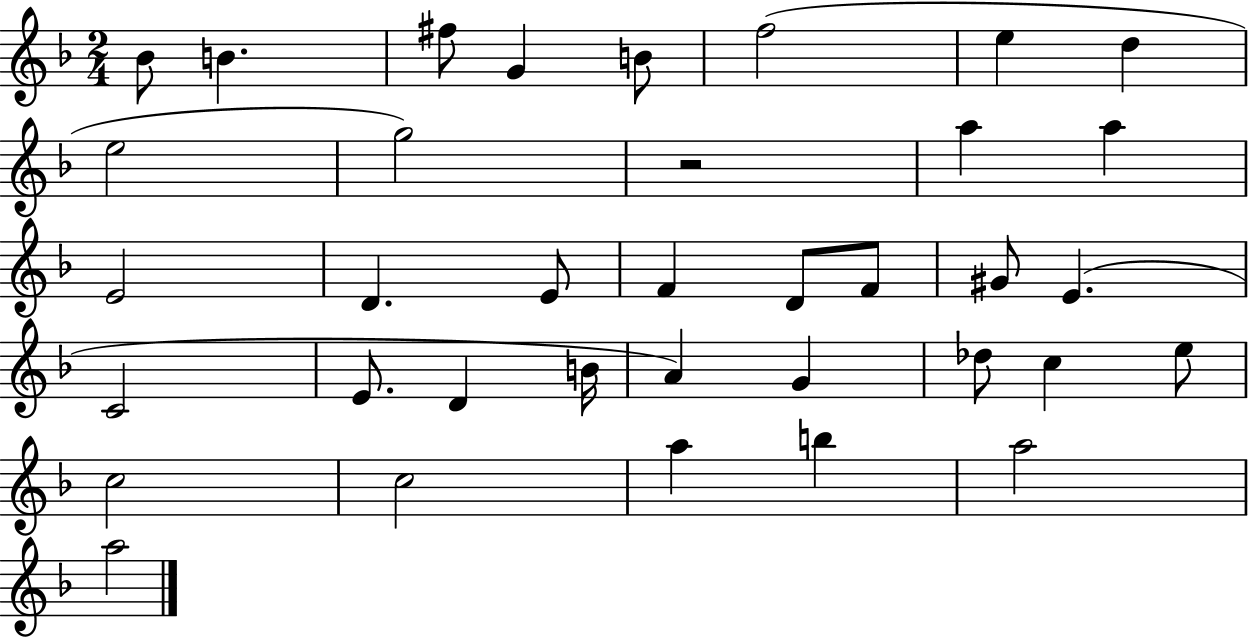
Bb4/e B4/q. F#5/e G4/q B4/e F5/h E5/q D5/q E5/h G5/h R/h A5/q A5/q E4/h D4/q. E4/e F4/q D4/e F4/e G#4/e E4/q. C4/h E4/e. D4/q B4/s A4/q G4/q Db5/e C5/q E5/e C5/h C5/h A5/q B5/q A5/h A5/h